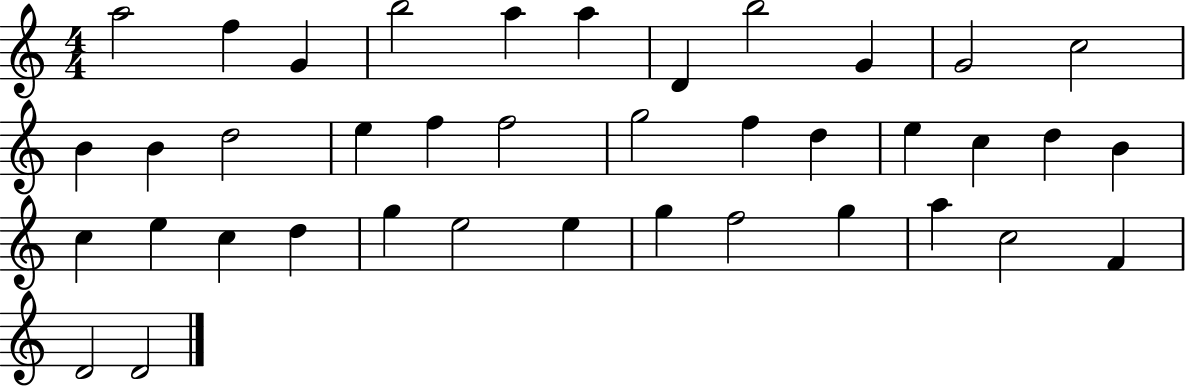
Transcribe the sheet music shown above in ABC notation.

X:1
T:
M:4/4
L:1/8
K:C
a4 f2 G2 | b4 a2 a2 | D2 b4 G2 | G4 c4 |
B2 B2 d4 | e2 f2 f4 | g4 f2 d2 | e2 c2 d2 B2 |
c2 e2 c2 d2 | g2 e4 e2 | g2 f4 g2 | a2 c4 F2 |
D4 D4 |]